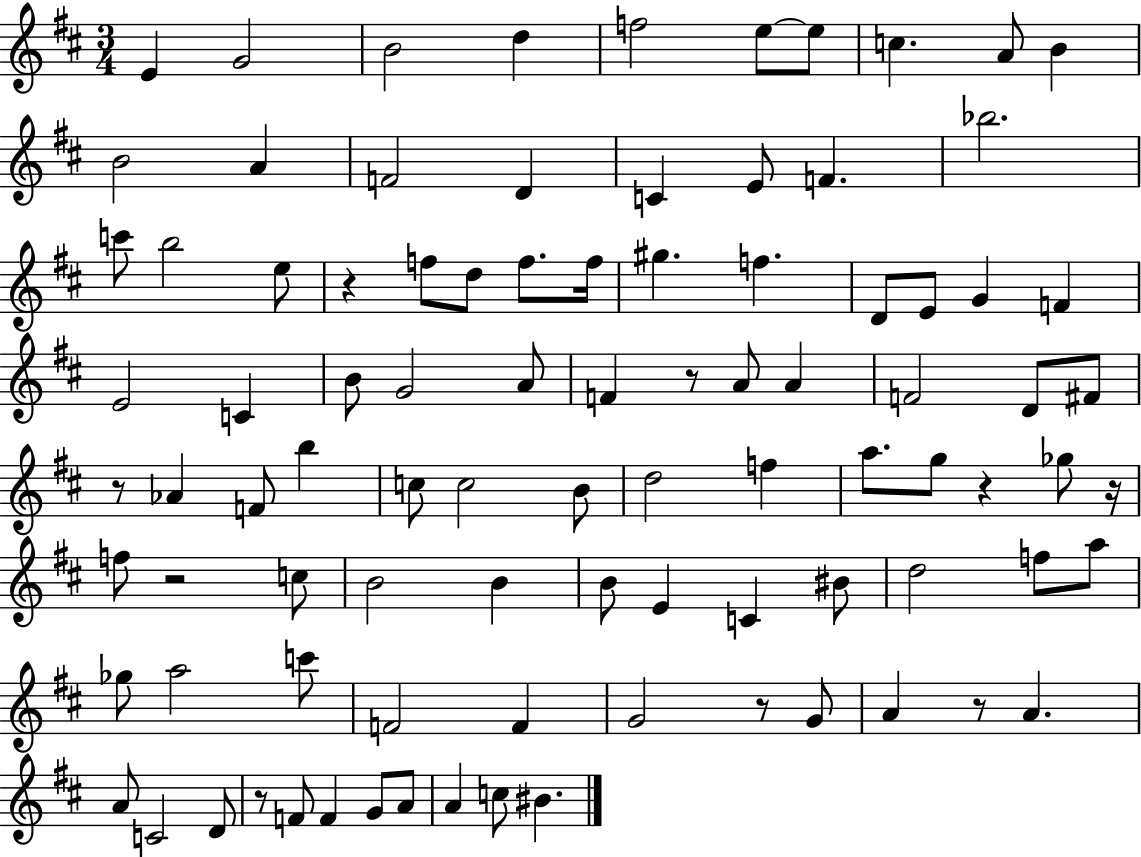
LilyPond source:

{
  \clef treble
  \numericTimeSignature
  \time 3/4
  \key d \major
  e'4 g'2 | b'2 d''4 | f''2 e''8~ e''8 | c''4. a'8 b'4 | \break b'2 a'4 | f'2 d'4 | c'4 e'8 f'4. | bes''2. | \break c'''8 b''2 e''8 | r4 f''8 d''8 f''8. f''16 | gis''4. f''4. | d'8 e'8 g'4 f'4 | \break e'2 c'4 | b'8 g'2 a'8 | f'4 r8 a'8 a'4 | f'2 d'8 fis'8 | \break r8 aes'4 f'8 b''4 | c''8 c''2 b'8 | d''2 f''4 | a''8. g''8 r4 ges''8 r16 | \break f''8 r2 c''8 | b'2 b'4 | b'8 e'4 c'4 bis'8 | d''2 f''8 a''8 | \break ges''8 a''2 c'''8 | f'2 f'4 | g'2 r8 g'8 | a'4 r8 a'4. | \break a'8 c'2 d'8 | r8 f'8 f'4 g'8 a'8 | a'4 c''8 bis'4. | \bar "|."
}